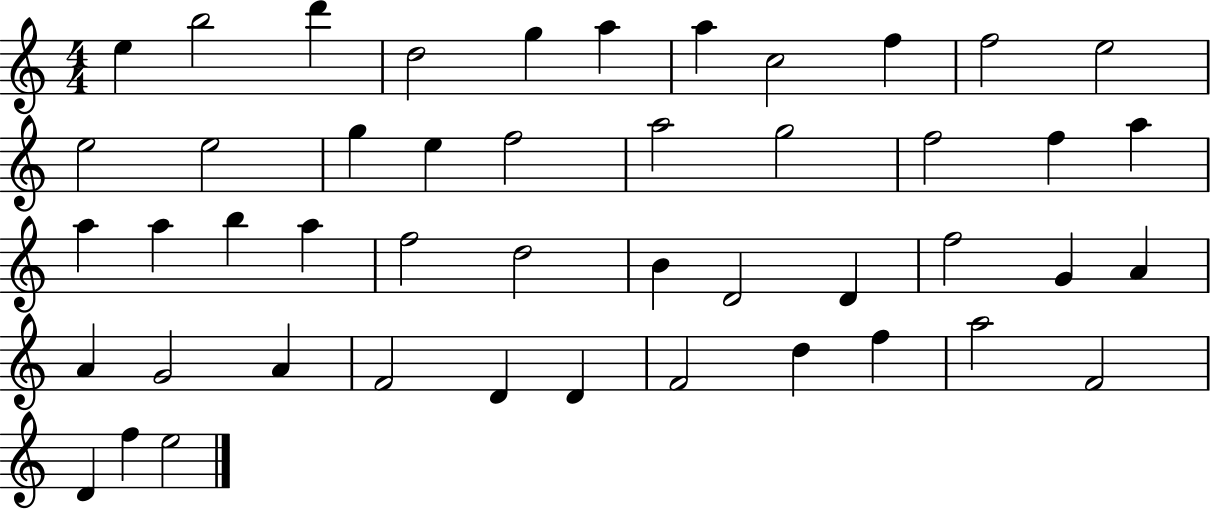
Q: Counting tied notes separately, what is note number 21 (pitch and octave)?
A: A5